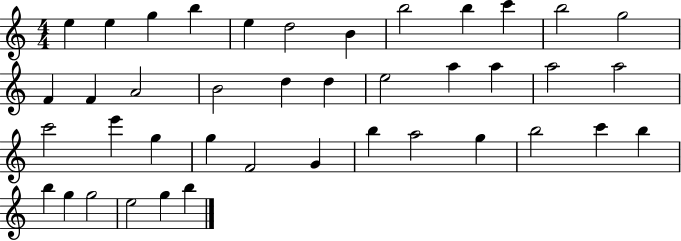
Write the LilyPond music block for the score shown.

{
  \clef treble
  \numericTimeSignature
  \time 4/4
  \key c \major
  e''4 e''4 g''4 b''4 | e''4 d''2 b'4 | b''2 b''4 c'''4 | b''2 g''2 | \break f'4 f'4 a'2 | b'2 d''4 d''4 | e''2 a''4 a''4 | a''2 a''2 | \break c'''2 e'''4 g''4 | g''4 f'2 g'4 | b''4 a''2 g''4 | b''2 c'''4 b''4 | \break b''4 g''4 g''2 | e''2 g''4 b''4 | \bar "|."
}